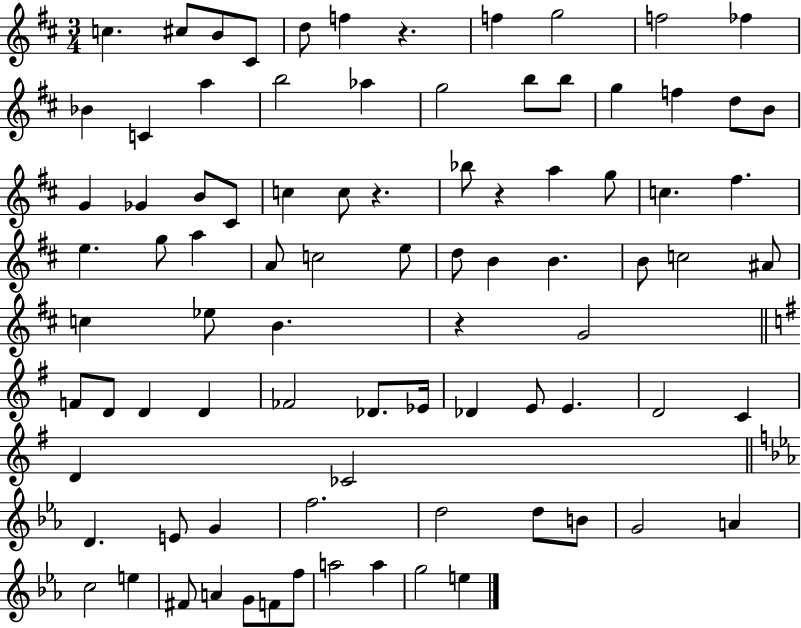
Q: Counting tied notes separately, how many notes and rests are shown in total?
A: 87